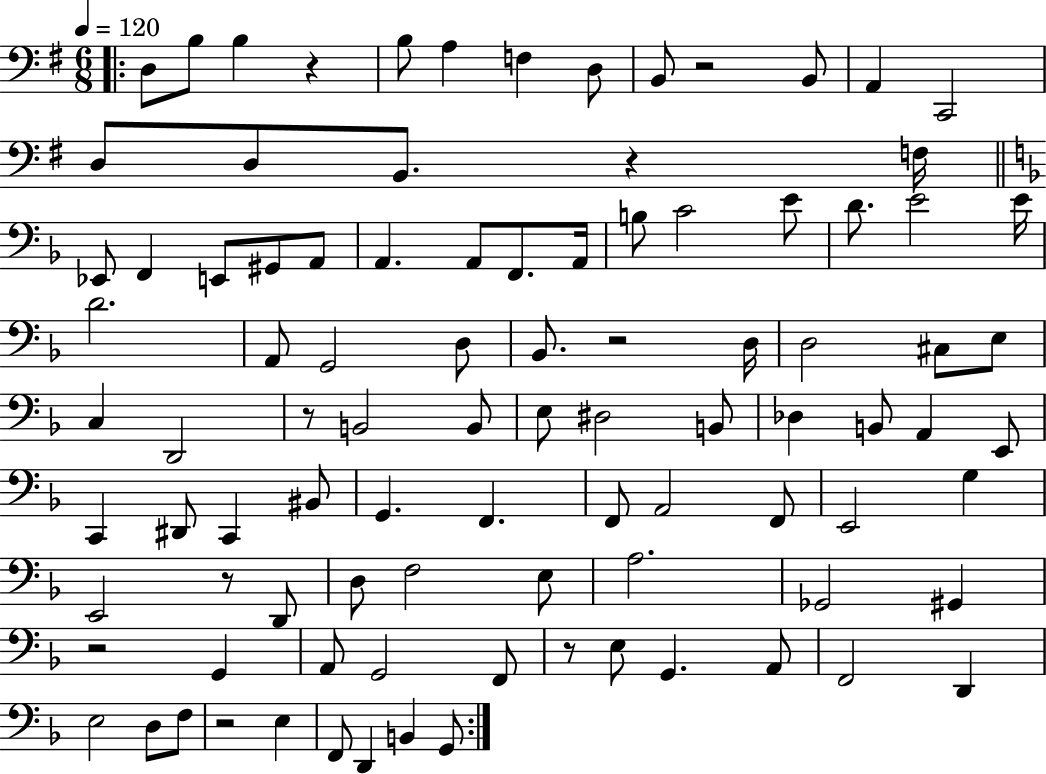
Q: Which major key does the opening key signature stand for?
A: G major